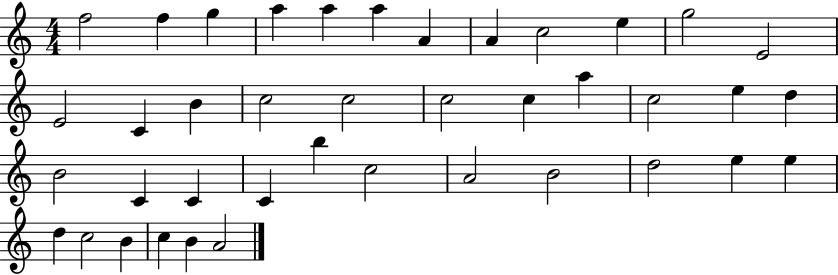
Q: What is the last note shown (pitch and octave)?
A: A4